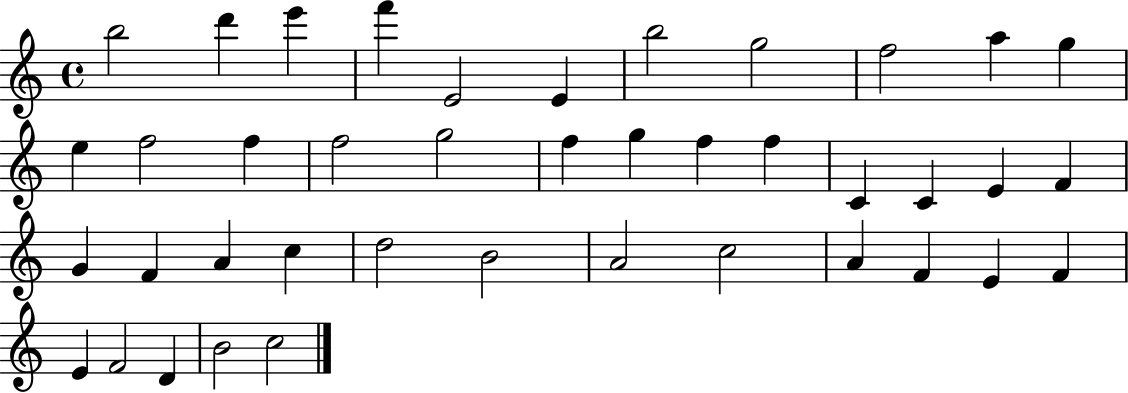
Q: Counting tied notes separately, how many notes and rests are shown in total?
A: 41